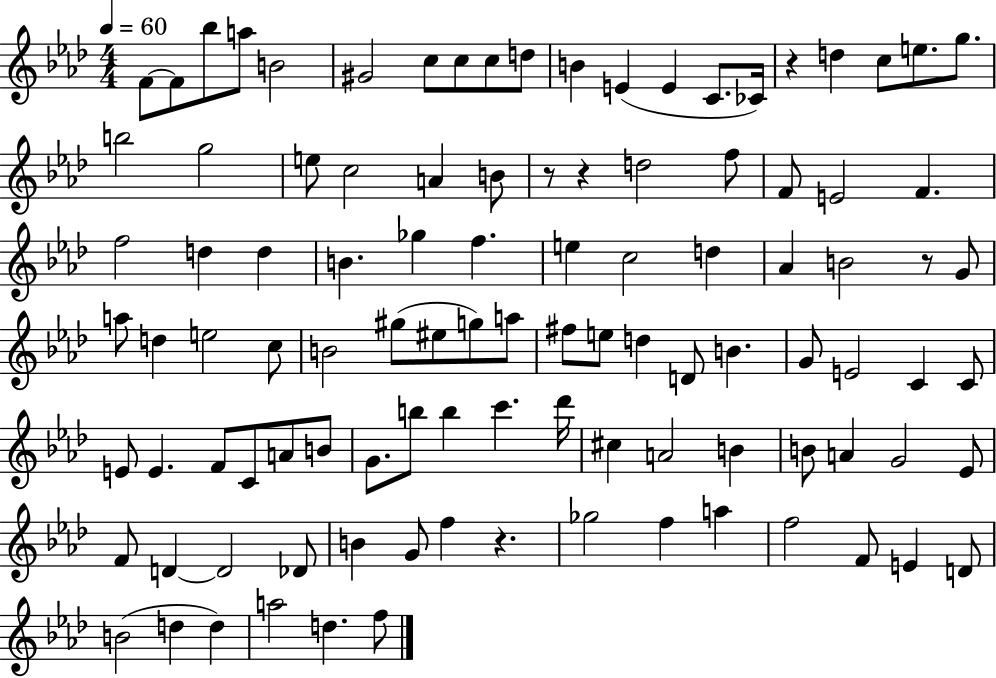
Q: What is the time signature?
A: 4/4